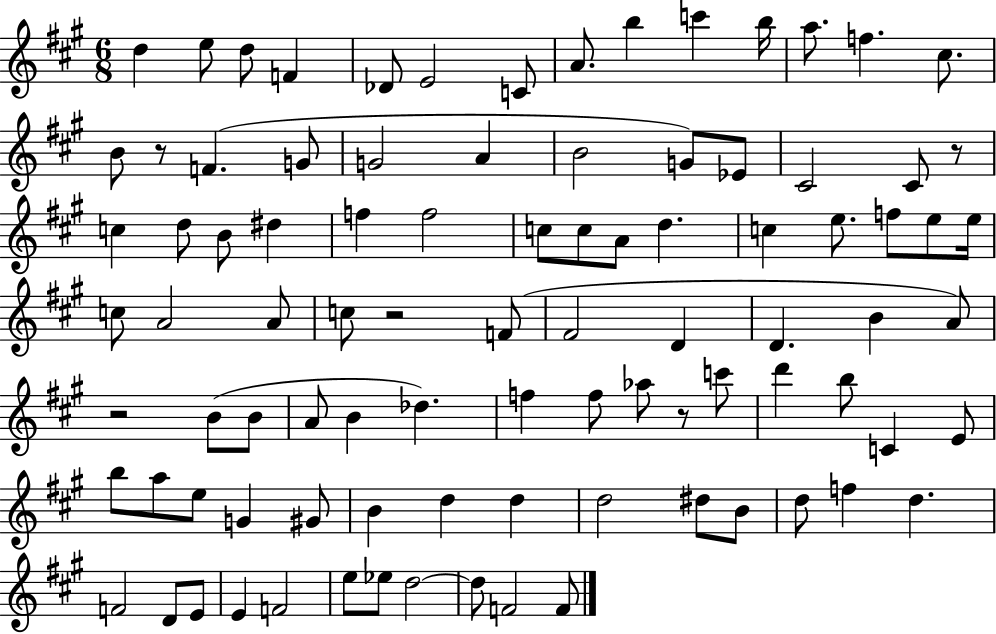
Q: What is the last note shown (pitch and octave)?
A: F4